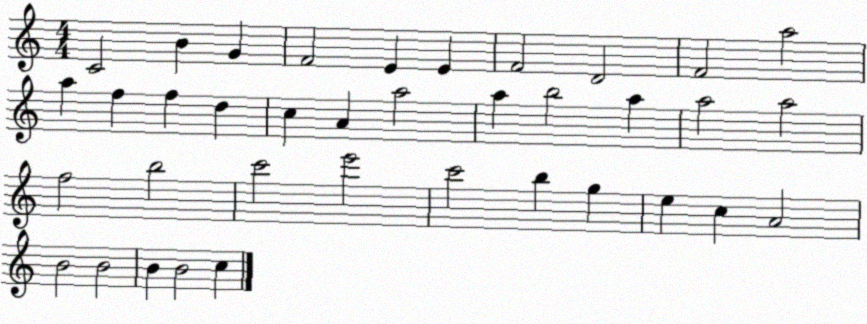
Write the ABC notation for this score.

X:1
T:
M:4/4
L:1/8
K:C
C4 B2 G2 | F4 E2 E2 | F4 D4 | F4 a4 |
a2 f2 f2 d2 | c2 A2 a4 | a2 b4 a2 | a4 a4 |
f4 b4 | c'4 e'4 | c'4 b2 g2 | e2 c2 A4 |
B4 B4 | B2 B4 c2 |]